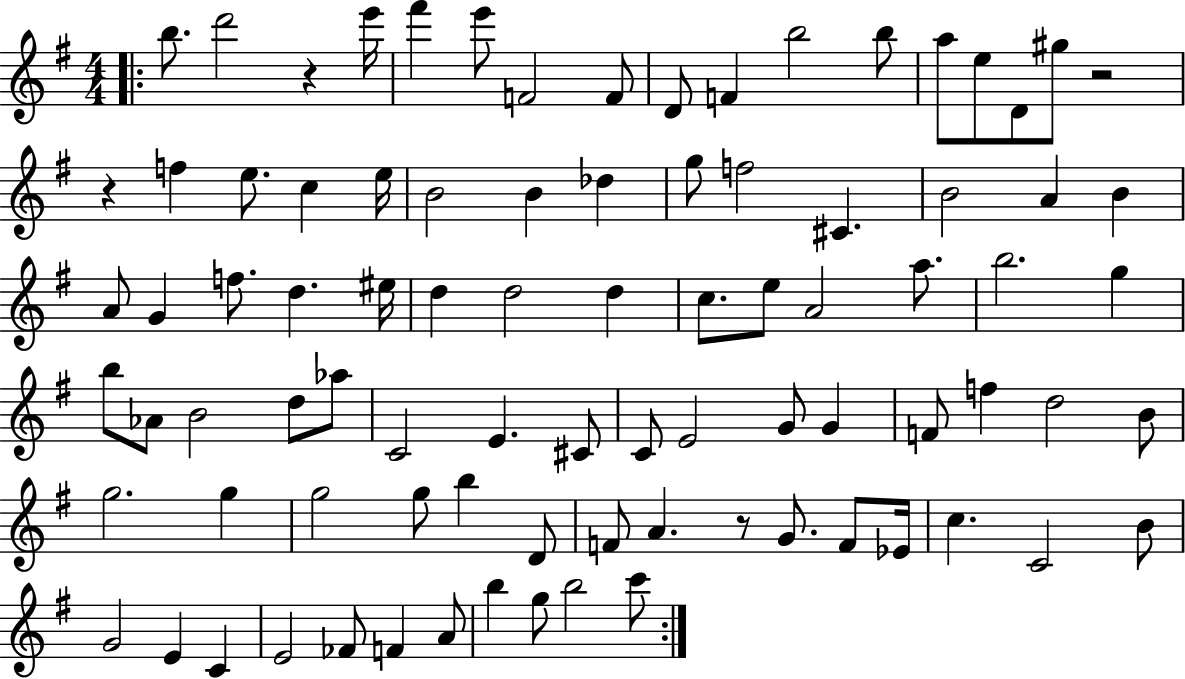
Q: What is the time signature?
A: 4/4